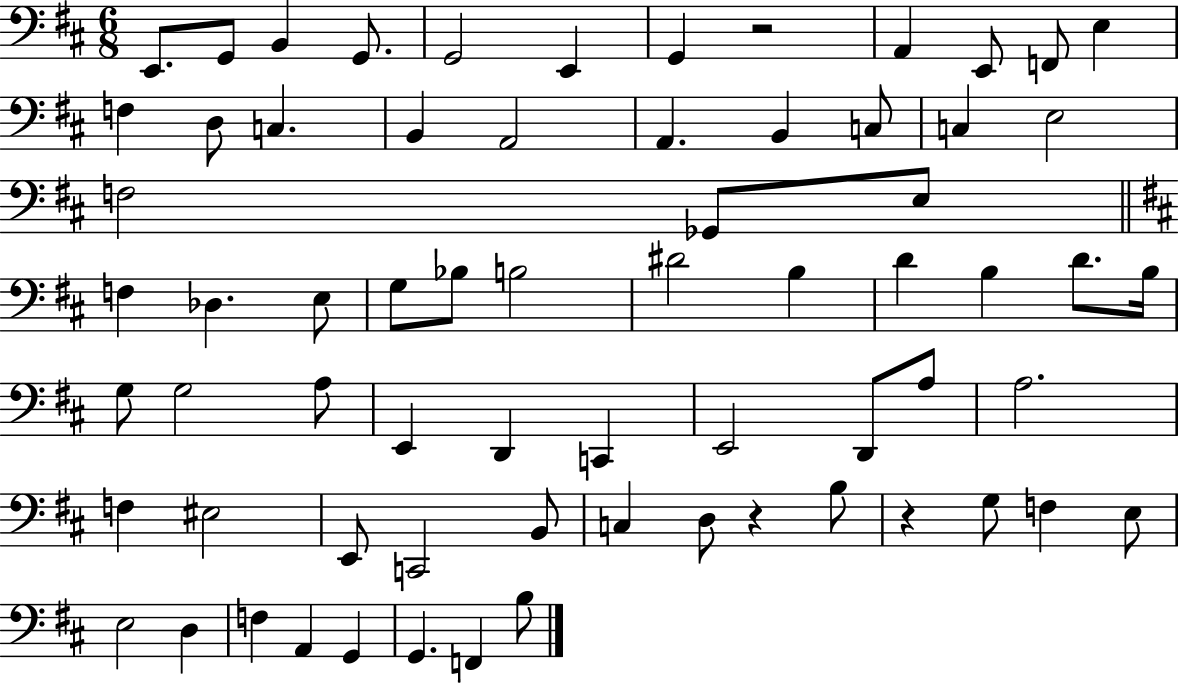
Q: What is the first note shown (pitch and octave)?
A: E2